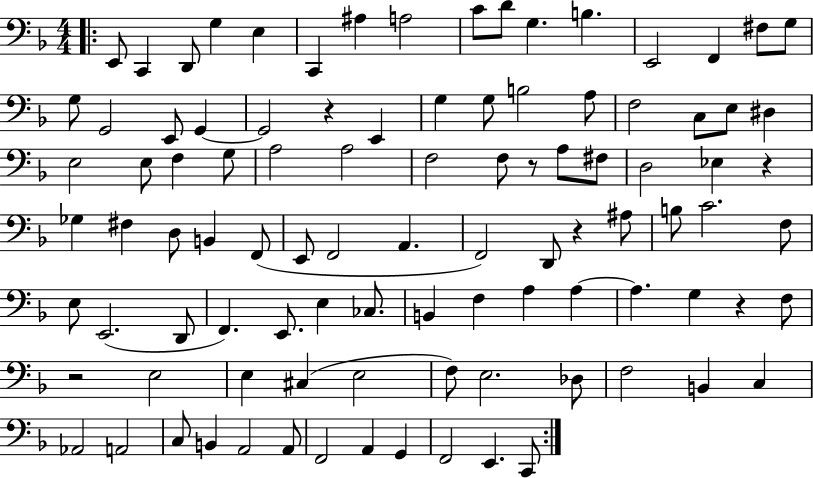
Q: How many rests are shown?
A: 6